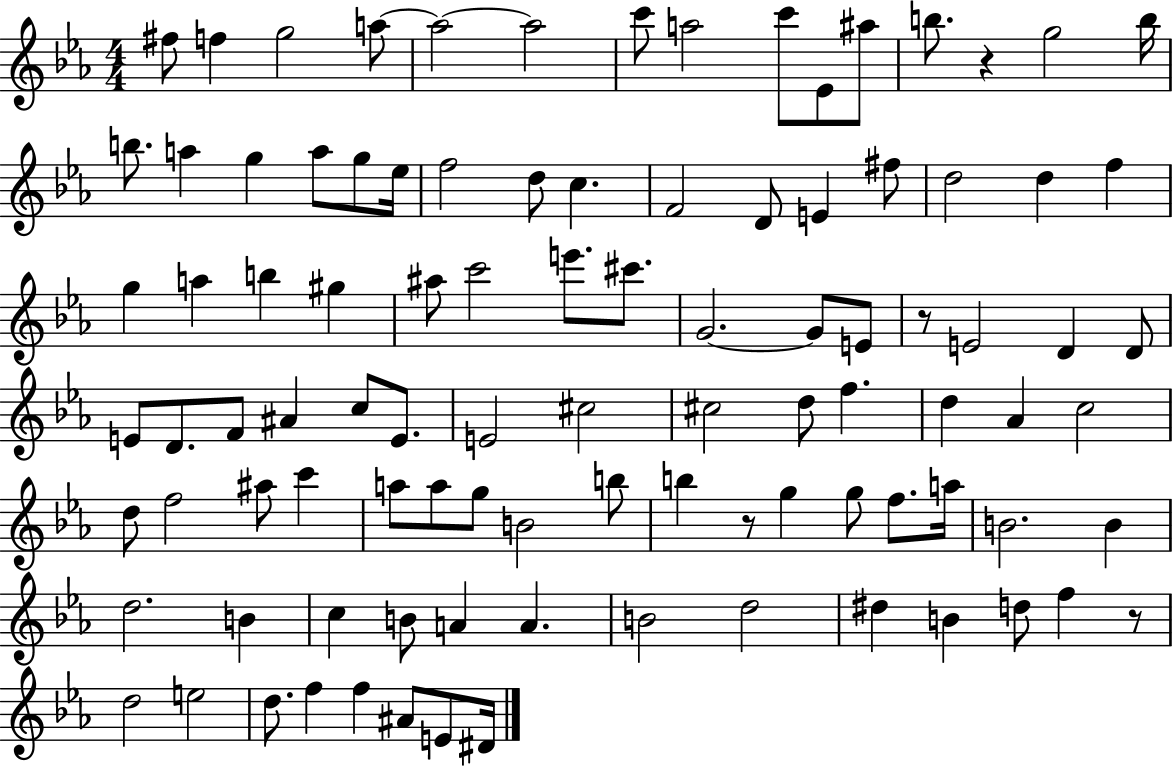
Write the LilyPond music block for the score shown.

{
  \clef treble
  \numericTimeSignature
  \time 4/4
  \key ees \major
  fis''8 f''4 g''2 a''8~ | a''2~ a''2 | c'''8 a''2 c'''8 ees'8 ais''8 | b''8. r4 g''2 b''16 | \break b''8. a''4 g''4 a''8 g''8 ees''16 | f''2 d''8 c''4. | f'2 d'8 e'4 fis''8 | d''2 d''4 f''4 | \break g''4 a''4 b''4 gis''4 | ais''8 c'''2 e'''8. cis'''8. | g'2.~ g'8 e'8 | r8 e'2 d'4 d'8 | \break e'8 d'8. f'8 ais'4 c''8 e'8. | e'2 cis''2 | cis''2 d''8 f''4. | d''4 aes'4 c''2 | \break d''8 f''2 ais''8 c'''4 | a''8 a''8 g''8 b'2 b''8 | b''4 r8 g''4 g''8 f''8. a''16 | b'2. b'4 | \break d''2. b'4 | c''4 b'8 a'4 a'4. | b'2 d''2 | dis''4 b'4 d''8 f''4 r8 | \break d''2 e''2 | d''8. f''4 f''4 ais'8 e'8 dis'16 | \bar "|."
}